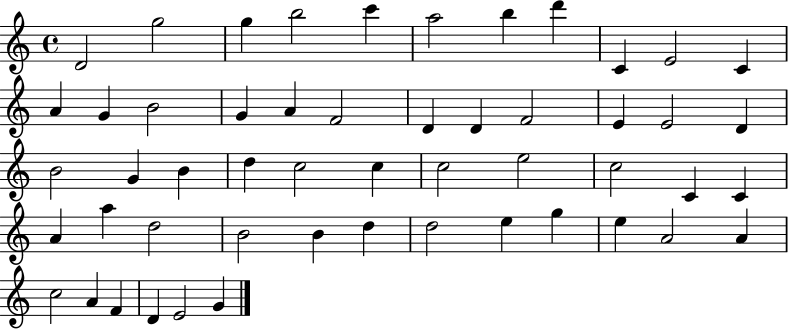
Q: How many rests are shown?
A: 0